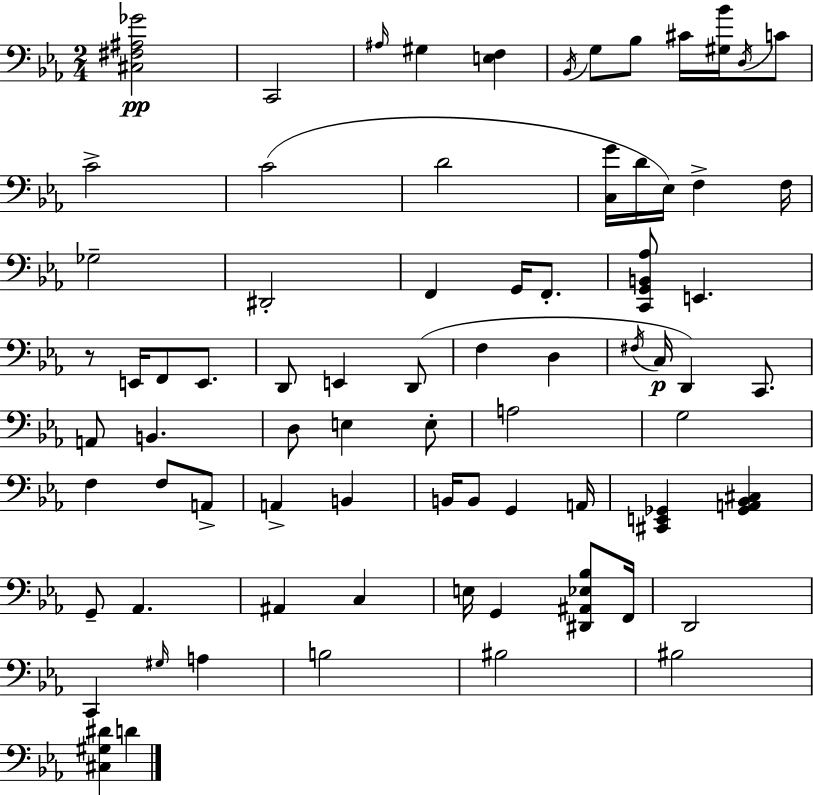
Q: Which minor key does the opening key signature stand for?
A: C minor